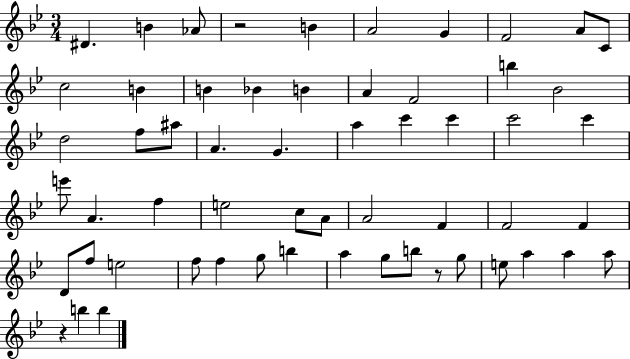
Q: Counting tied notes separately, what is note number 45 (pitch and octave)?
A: B5